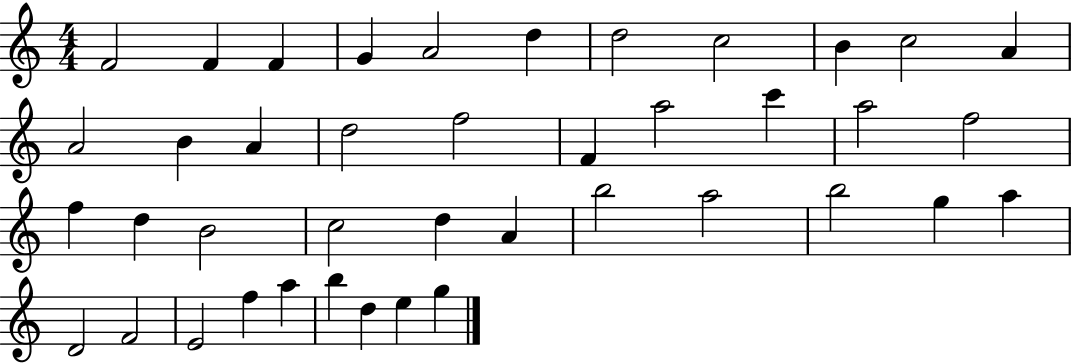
F4/h F4/q F4/q G4/q A4/h D5/q D5/h C5/h B4/q C5/h A4/q A4/h B4/q A4/q D5/h F5/h F4/q A5/h C6/q A5/h F5/h F5/q D5/q B4/h C5/h D5/q A4/q B5/h A5/h B5/h G5/q A5/q D4/h F4/h E4/h F5/q A5/q B5/q D5/q E5/q G5/q